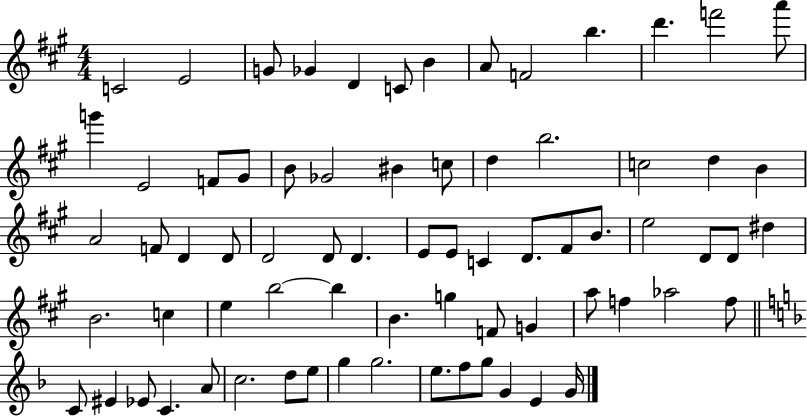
C4/h E4/h G4/e Gb4/q D4/q C4/e B4/q A4/e F4/h B5/q. D6/q. F6/h A6/e G6/q E4/h F4/e G#4/e B4/e Gb4/h B#4/q C5/e D5/q B5/h. C5/h D5/q B4/q A4/h F4/e D4/q D4/e D4/h D4/e D4/q. E4/e E4/e C4/q D4/e. F#4/e B4/e. E5/h D4/e D4/e D#5/q B4/h. C5/q E5/q B5/h B5/q B4/q. G5/q F4/e G4/q A5/e F5/q Ab5/h F5/e C4/e E#4/q Eb4/e C4/q. A4/e C5/h. D5/e E5/e G5/q G5/h. E5/e. F5/e G5/e G4/q E4/q G4/s